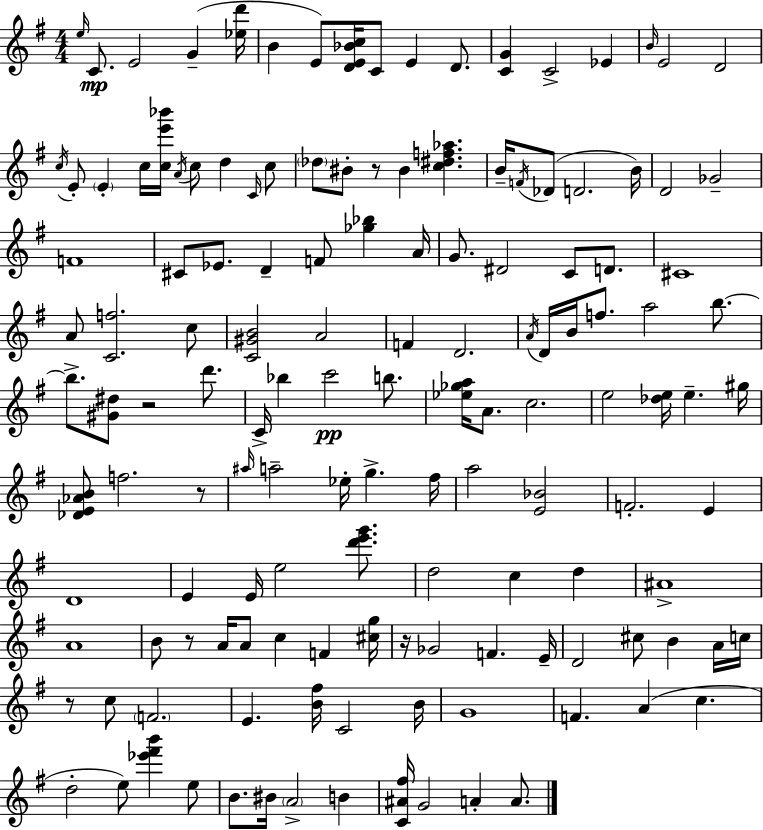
X:1
T:
M:4/4
L:1/8
K:Em
{e/2} !mp!C3/2 E4 (!tenuto!G2 [_ed']/2 | B2 E) [DE_Bc]/2 C E2 D3/2 | [CG]2 !accent!C4 _E2 | {B/2} E4 D4 |
{/c/2} .E .E2 c/2 [ce'_b']/2 {/A/2} c d2 {C/2} c | _d .^B z ^B2 [c^d=f_a]3 | !tenuto!B/2 {/=F/2} (_D =D6 B/2) | D4 !tenuto!_G4 |
=F8 | ^C _E3/2 !tenuto!D2 =F [_g_b]2 A/2 | G3/2 ^D4 C =D3/2 | ^C8 |
A [C=f]6 c | [C^GB]4 A4 | =F2 D6 | {/A/2} D/2 B/2 =f3/2 a4 b3/2- |
!accent!b3/2 [^G^d] z4 =d'3/2 | !accent!C/2 _b2 !pp!c'4 =b3/2 | [_e_ga]/2 A3/2 c6 | e4 [_de]/2 !tenuto!e3 ^g/2 |
[_DE_AB] =f6 z | {^a/2} !tenuto!=a4 ._e/2 !accent!g3 f/2 | a4 [E_B]4 | .=F6 E2 |
D8 | E2 E/2 e4 [d'e'g']3/2 | d4 c2 d2 | !accent!^A8 |
A8 | B z A/2 A c2 =F2 [^cg]/2 | z/2 _G4 =F3 !tenuto!E/2 | D4 ^c B2 A/2 =c/2 |
z c =F6 | E3 [Bf]/2 C4 B/2 | G8 | =F3 (A2 c3 |
.d4 e) [_e'f'b']2 =e | B3/2 ^B/2 !accent!A4 =B2 | [C^Af]/2 G4 .=A2 =A3/2 |]